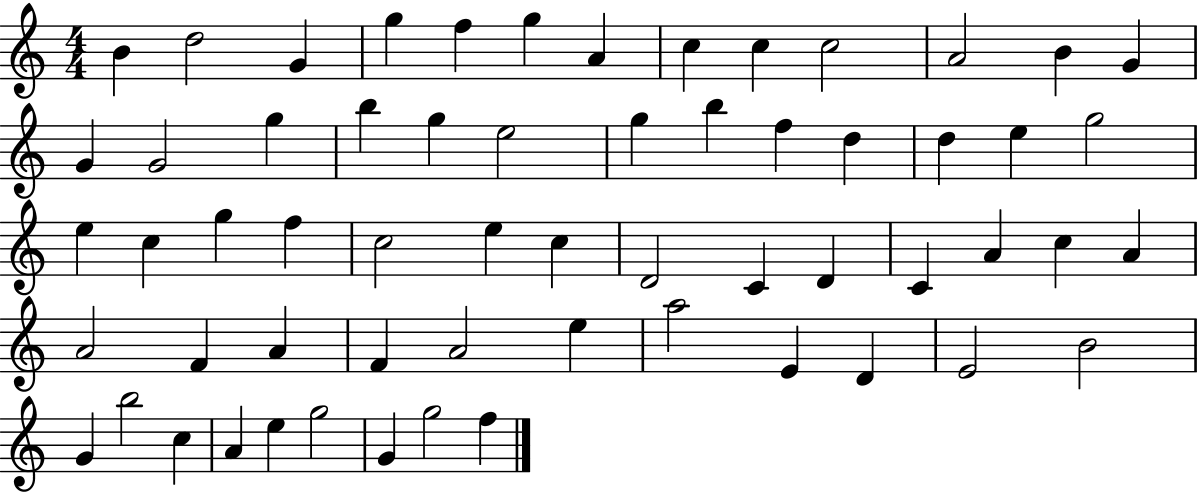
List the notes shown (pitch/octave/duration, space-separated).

B4/q D5/h G4/q G5/q F5/q G5/q A4/q C5/q C5/q C5/h A4/h B4/q G4/q G4/q G4/h G5/q B5/q G5/q E5/h G5/q B5/q F5/q D5/q D5/q E5/q G5/h E5/q C5/q G5/q F5/q C5/h E5/q C5/q D4/h C4/q D4/q C4/q A4/q C5/q A4/q A4/h F4/q A4/q F4/q A4/h E5/q A5/h E4/q D4/q E4/h B4/h G4/q B5/h C5/q A4/q E5/q G5/h G4/q G5/h F5/q